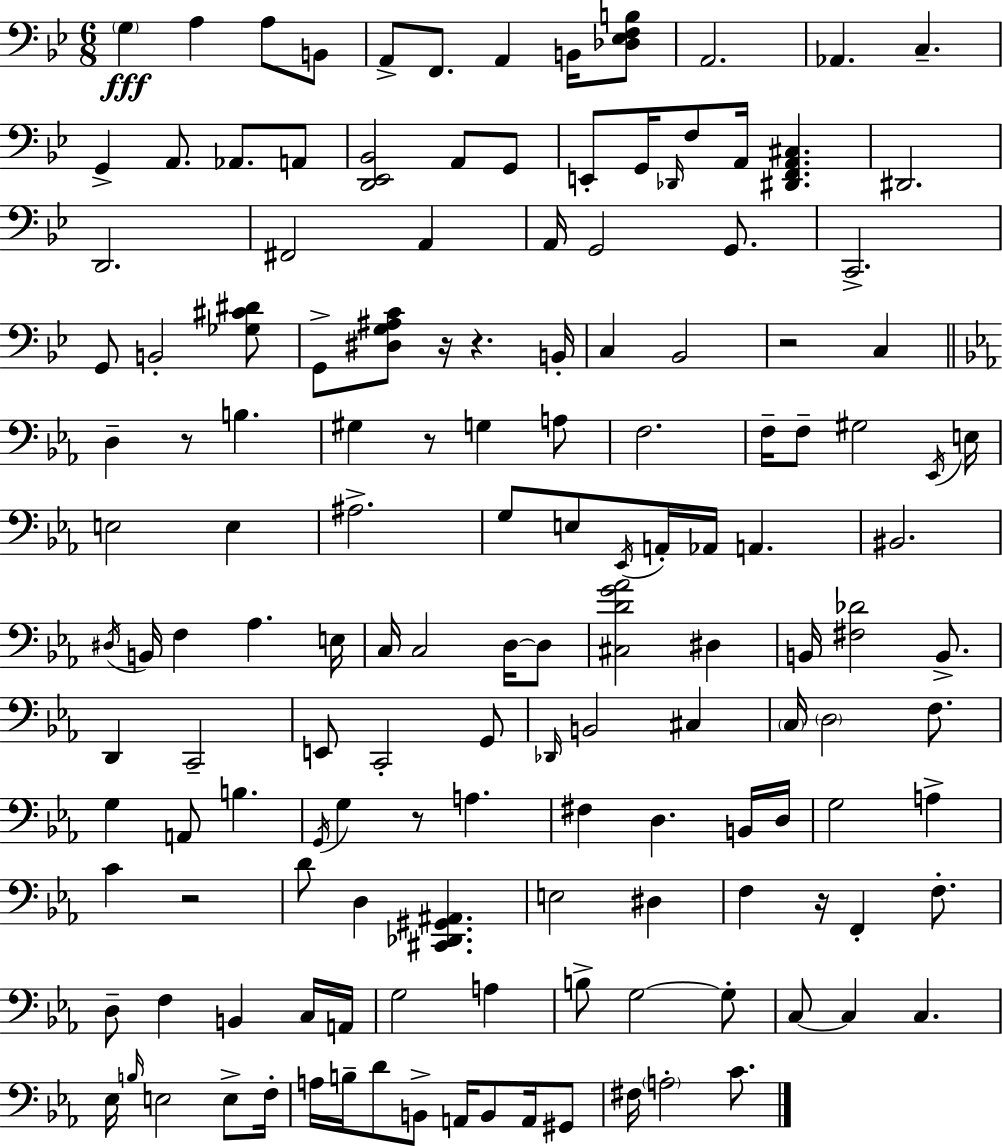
X:1
T:
M:6/8
L:1/8
K:Bb clef=bass
!fff!G,2 A,2 A, =B,, | !accent!A,, F,,3/2 A,,2 =B,,/2 [_D,E,F,=B,] | A,,6 | _A,,3 !tenuto!C,3 |
!accent!G,,2 A,,3/2 _A,,3/2 =A,, | [D,,E,,B,,]4 A,, G,, | .=E,, G,,/2 {_D,,/2} F, A,,/2 [^D,,F,,A,,^C,]3 | ^D,,6 |
D,,6 | ^F,,4 A,,2 | A,,/2 G,,4 G,,3/2 | !accent!C,,6 |
G,, .=B,,4 [_G,^C^D] | !accent!G,, [^D,G,^A,C] z/2 z3 .=B,,/2 | C,2 B,,4 | z4 C,2 ||
K:Eb clef=bass
!tenuto!D,2 z =B,3 | ^G,2 z =G,2 =A, | F,6 | !tenuto!F,/2 !tenuto!F, ^G,4 {/E,,/2} =E,/2 |
=E,4 =E,2 | !accent!^A,6 | G, =E, {/_E,,/2} .=A,,/2 _A,,/2 =A,,3 | ^B,,6 |
{/^D,/2} =B,,/2 F,2 A,3 =E,/2 | C,/2 C,4 D,/2- D, | [^C,DGA]4 ^D,2 | =B,,/2 [^F,_D]4 !accent!=B,,3/2 |
D,,2 !tenuto!C,,4 | =E,, .C,,4 G,, | {_D,,/2} =B,,4 ^C,2 | C,/2 D,4 F,3/2 |
G,2 =A,, =B,3 | {/G,,/2} G,2 z =A,3 | ^F,2 D,3 =B,,/2 D,/2 | G,4 !accent!=A,2 |
C2 z4 | D D,2 [^C,,_D,,^G,,^A,,]3 | =E,4 ^D,2 | F,2 z/2 .F,,2 .F,3/2 |
!tenuto!D, F,2 =B,,2 C,/2 =A,,/2 | G,4 =A,2 | !accent!=B, G,4- .G, | C,- C,2 C,3 |
E,/2 {=B,/2} =E,4 !accent!=E, .F,/2 | =A,/2 !tenuto!=B,/2 D !accent!=B,, =A,,/2 =B,, =A,,/2 ^G,, | ^F,/2 .=A,4 C3/2 |]